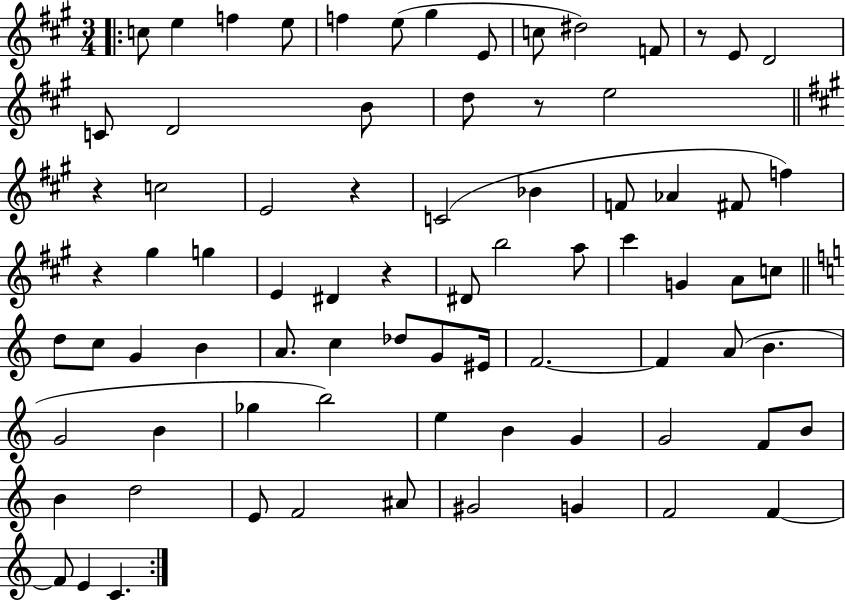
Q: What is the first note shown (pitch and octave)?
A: C5